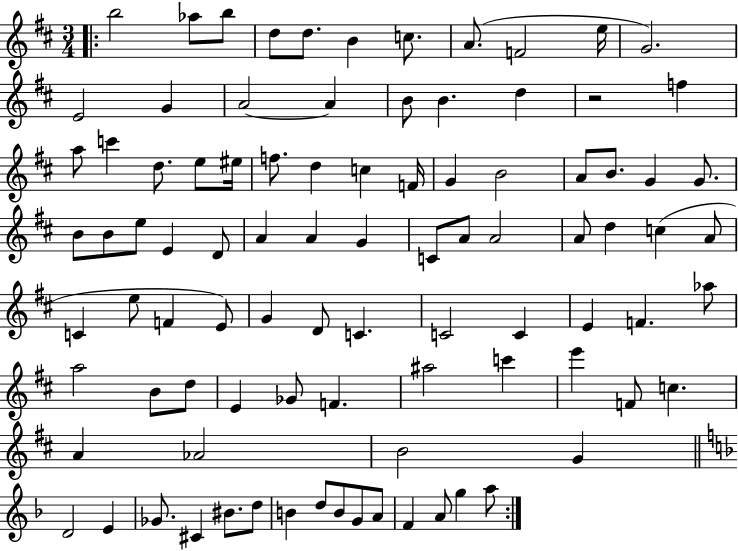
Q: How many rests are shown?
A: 1